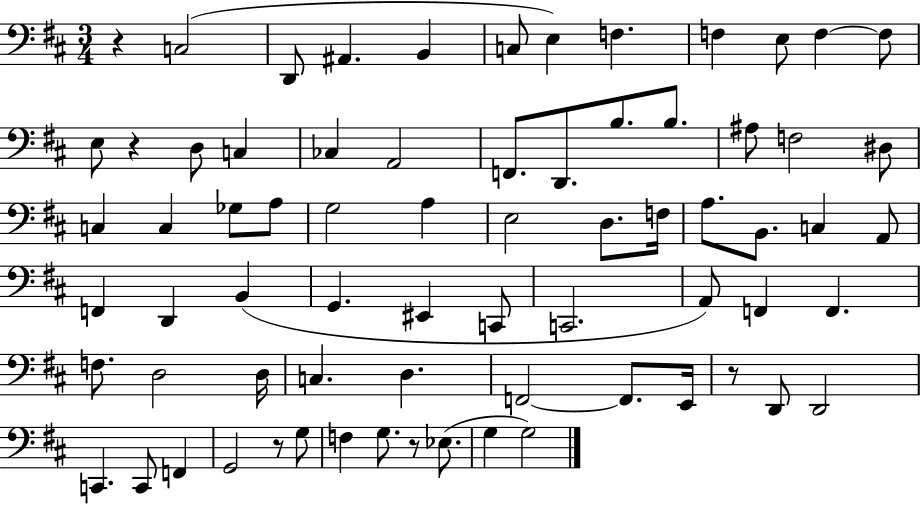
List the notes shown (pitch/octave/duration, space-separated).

R/q C3/h D2/e A#2/q. B2/q C3/e E3/q F3/q. F3/q E3/e F3/q F3/e E3/e R/q D3/e C3/q Cb3/q A2/h F2/e. D2/e. B3/e. B3/e. A#3/e F3/h D#3/e C3/q C3/q Gb3/e A3/e G3/h A3/q E3/h D3/e. F3/s A3/e. B2/e. C3/q A2/e F2/q D2/q B2/q G2/q. E#2/q C2/e C2/h. A2/e F2/q F2/q. F3/e. D3/h D3/s C3/q. D3/q. F2/h F2/e. E2/s R/e D2/e D2/h C2/q. C2/e F2/q G2/h R/e G3/e F3/q G3/e. R/e Eb3/e. G3/q G3/h